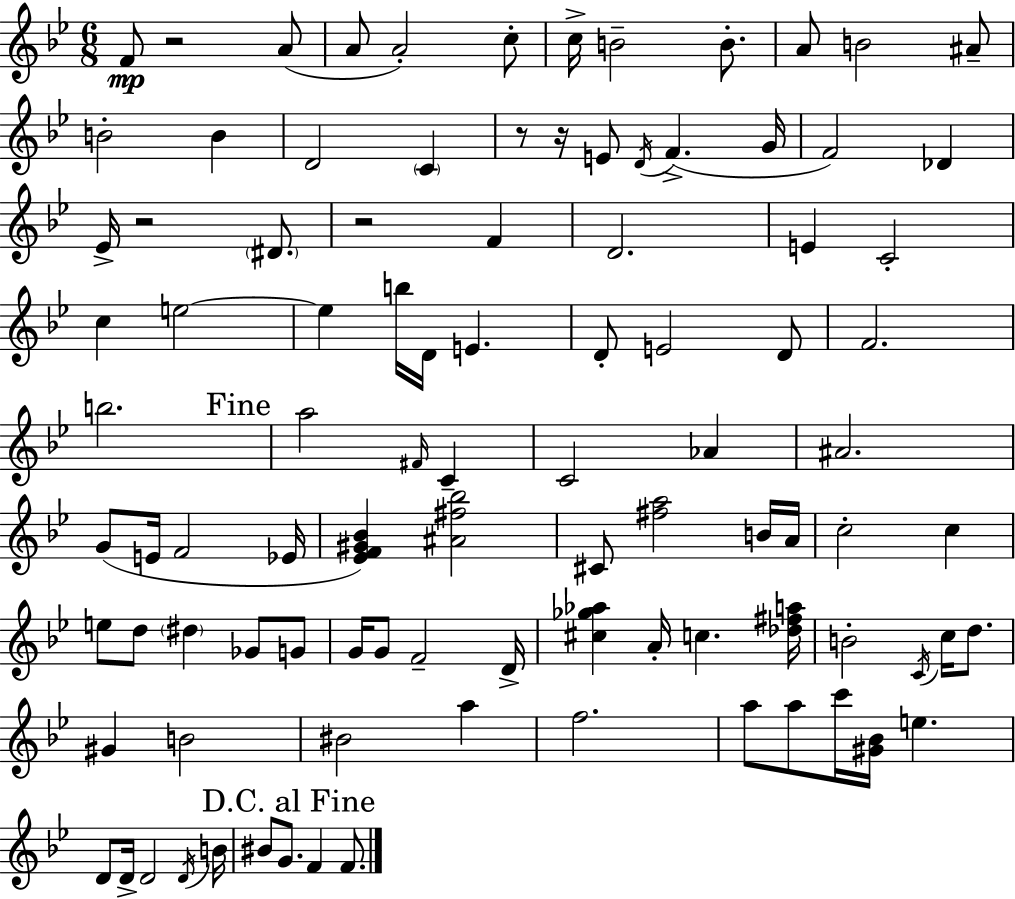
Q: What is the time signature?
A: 6/8